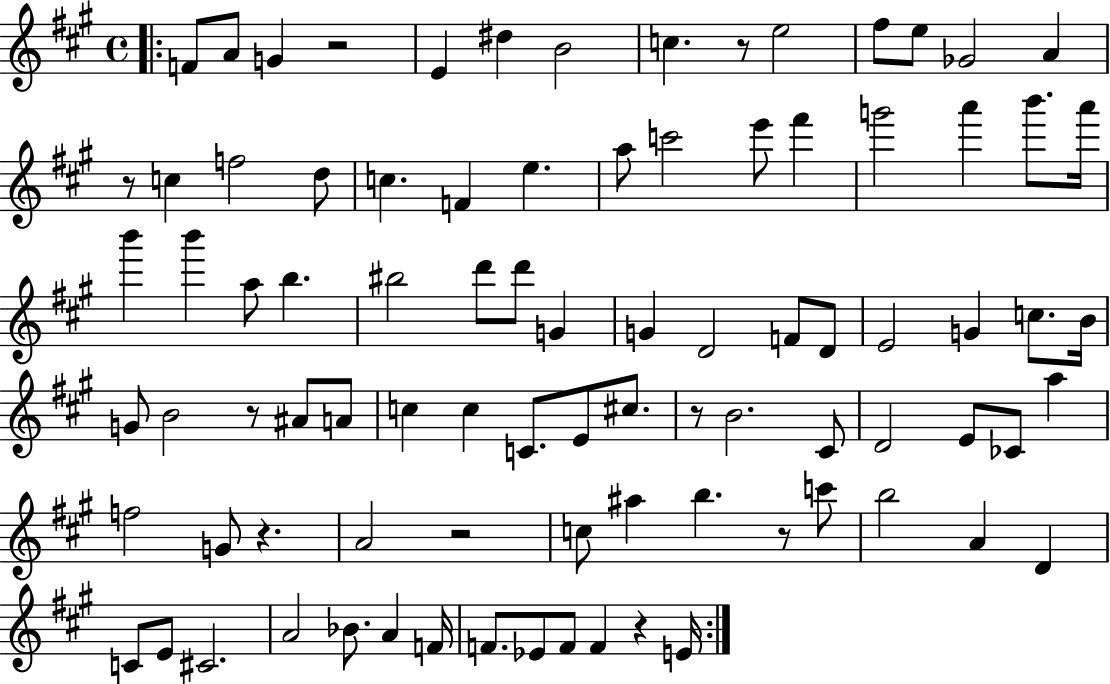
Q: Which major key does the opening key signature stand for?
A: A major